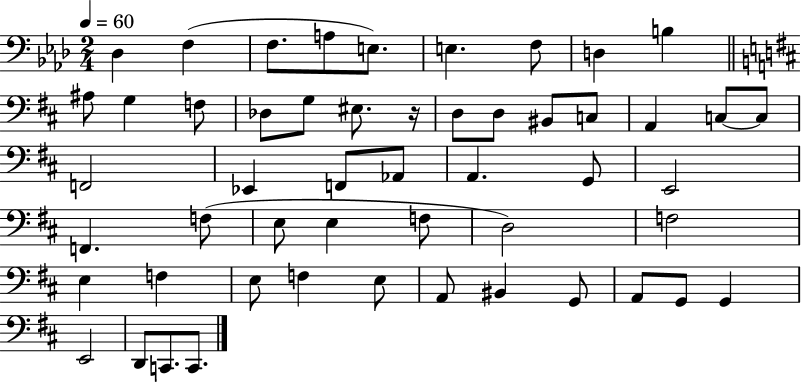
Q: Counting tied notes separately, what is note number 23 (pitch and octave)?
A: F2